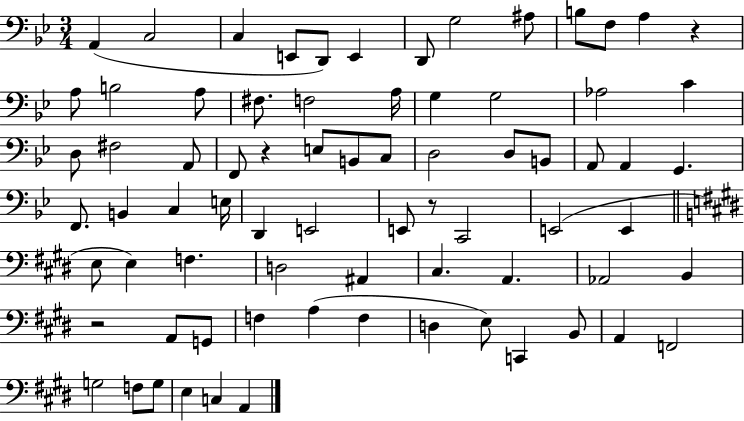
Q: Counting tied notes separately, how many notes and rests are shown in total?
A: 75